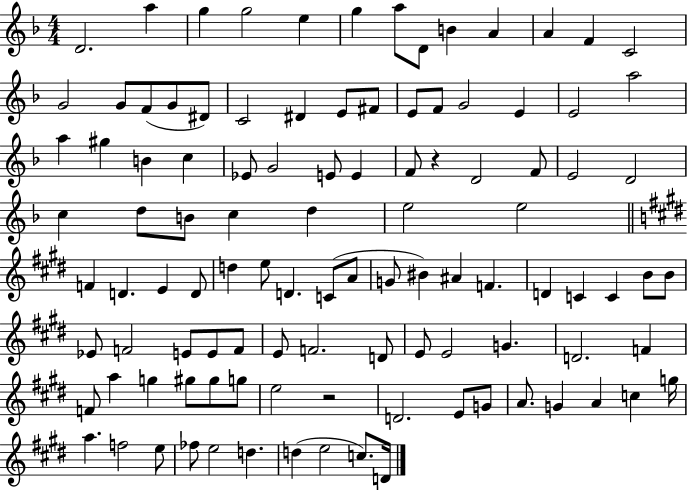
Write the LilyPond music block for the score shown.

{
  \clef treble
  \numericTimeSignature
  \time 4/4
  \key f \major
  d'2. a''4 | g''4 g''2 e''4 | g''4 a''8 d'8 b'4 a'4 | a'4 f'4 c'2 | \break g'2 g'8 f'8( g'8 dis'8) | c'2 dis'4 e'8 fis'8 | e'8 f'8 g'2 e'4 | e'2 a''2 | \break a''4 gis''4 b'4 c''4 | ees'8 g'2 e'8 e'4 | f'8 r4 d'2 f'8 | e'2 d'2 | \break c''4 d''8 b'8 c''4 d''4 | e''2 e''2 | \bar "||" \break \key e \major f'4 d'4. e'4 d'8 | d''4 e''8 d'4. c'8( a'8 | g'8 bis'4) ais'4 f'4. | d'4 c'4 c'4 b'8 b'8 | \break ees'8 f'2 e'8 e'8 f'8 | e'8 f'2. d'8 | e'8 e'2 g'4. | d'2. f'4 | \break f'8 a''4 g''4 gis''8 gis''8 g''8 | e''2 r2 | d'2. e'8 g'8 | a'8. g'4 a'4 c''4 g''16 | \break a''4. f''2 e''8 | fes''8 e''2 d''4. | d''4( e''2 c''8.) d'16 | \bar "|."
}